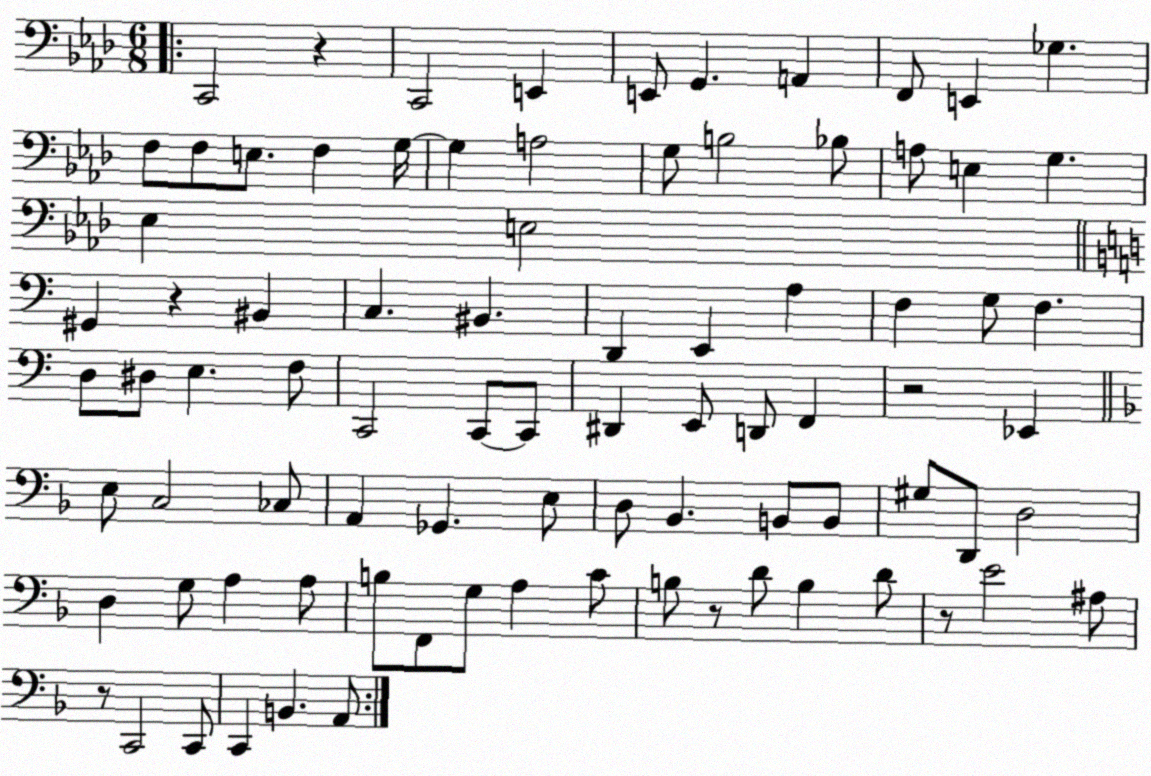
X:1
T:
M:6/8
L:1/8
K:Ab clef=bass
|: C,,4 z2 | C,,4 =E,,2 | =E,, G,,3 =A,,2 | F,, =E,,2 _G,3 |
F, F, =E,3/2 F,2 G,/2- | G,2 =A,4 | G, =B,4 _B, | =A, =E,2 G,3 |
E,2 =E,4 ||
K:C clef=bass
^G,,2 z2 ^B,,2 | C,3 ^B,,3 | D,,2 E,,2 A,2 | F,2 G, F,3 |
D, ^D, E,3 F, | C,,4 C,,- C,, | ^D,,2 E,, =D,, F,,2 | z4 _E,,2 ||
K:F clef=bass
E, C,4 _C, | A,,2 _G,,3 E, | D, B,,3 =B,, =B,, | ^G, D,, D,4 |
D,2 G, A,2 A, | =B, F,, G, A,2 C | =B, z D =B,2 D | z E4 ^A, |
z C,,4 C,, | C,,2 =B,,3 A,, :|